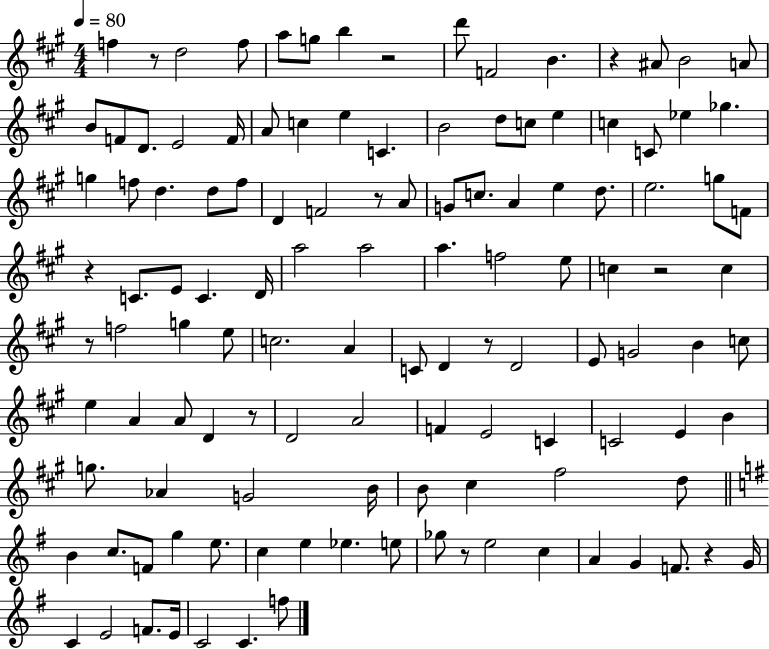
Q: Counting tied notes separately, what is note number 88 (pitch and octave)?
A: D5